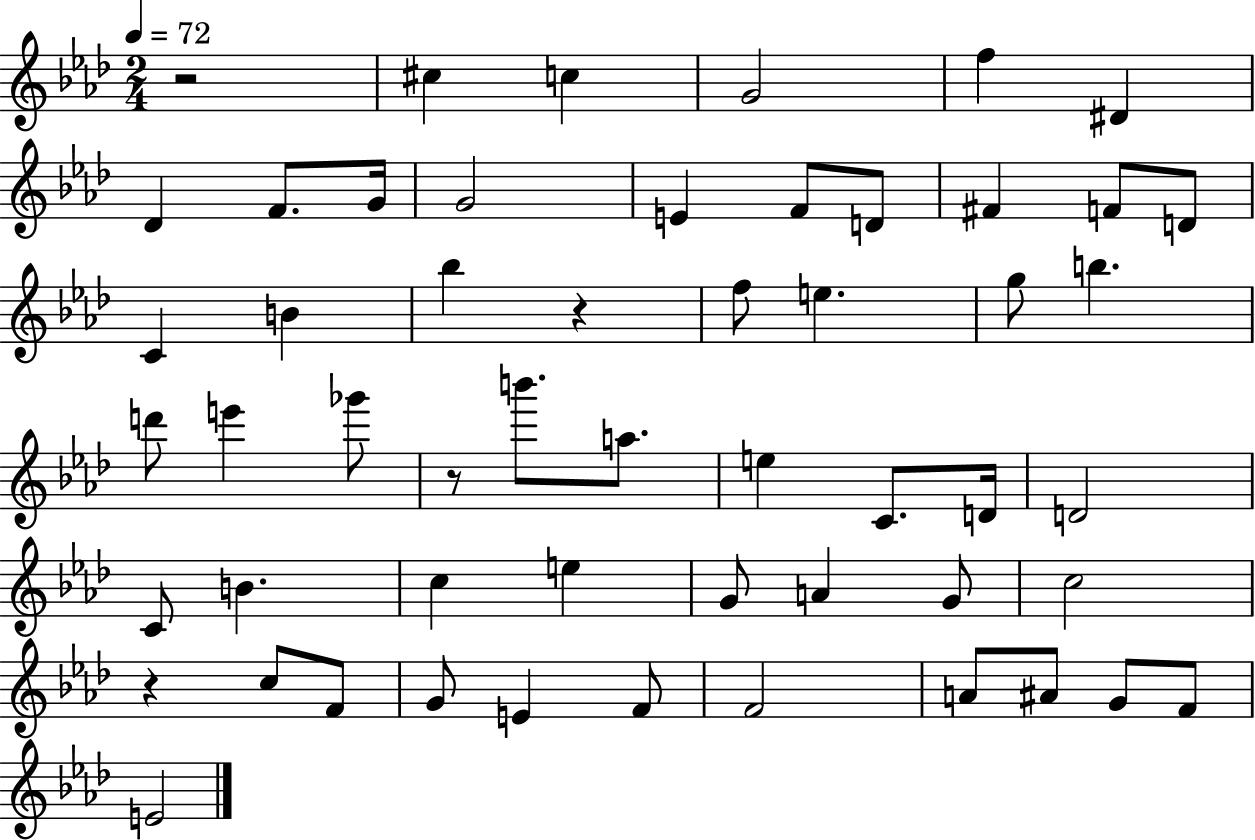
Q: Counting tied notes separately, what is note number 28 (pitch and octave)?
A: E5